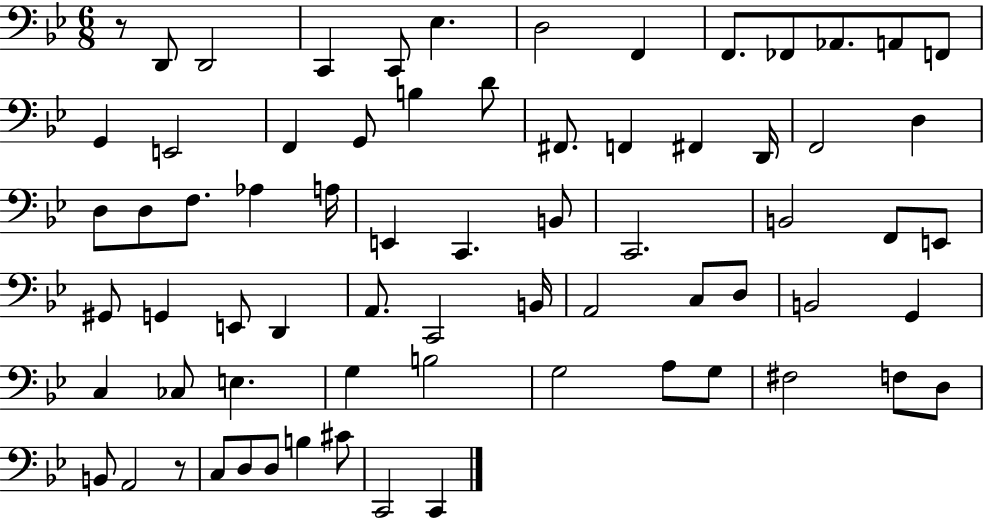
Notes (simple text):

R/e D2/e D2/h C2/q C2/e Eb3/q. D3/h F2/q F2/e. Fb2/e Ab2/e. A2/e F2/e G2/q E2/h F2/q G2/e B3/q D4/e F#2/e. F2/q F#2/q D2/s F2/h D3/q D3/e D3/e F3/e. Ab3/q A3/s E2/q C2/q. B2/e C2/h. B2/h F2/e E2/e G#2/e G2/q E2/e D2/q A2/e. C2/h B2/s A2/h C3/e D3/e B2/h G2/q C3/q Cb3/e E3/q. G3/q B3/h G3/h A3/e G3/e F#3/h F3/e D3/e B2/e A2/h R/e C3/e D3/e D3/e B3/q C#4/e C2/h C2/q